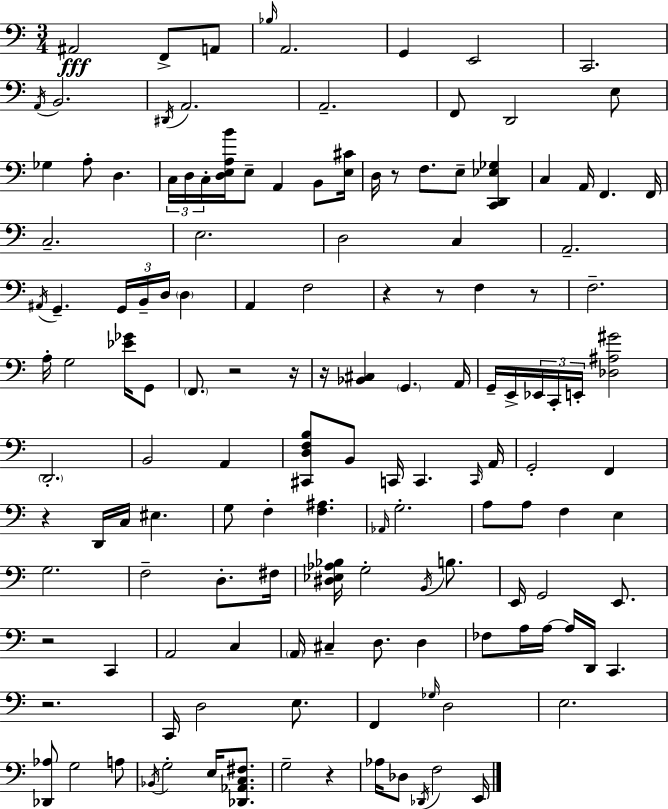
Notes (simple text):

A#2/h F2/e A2/e {Bb3/s} A2/h. G2/q E2/h C2/h. {A2/s} B2/h. {D#2/s} A2/h. A2/h. F2/e D2/h E3/e Gb3/q A3/e D3/q. 3(C3/s D3/s C3/s) [D3,E3,A3,B4]/s E3/e A2/q B2/e [E3,C#4]/s D3/s R/e F3/e. E3/e [C2,D2,Eb3,Gb3]/q C3/q A2/s F2/q. F2/s C3/h. E3/h. D3/h C3/q A2/h. {A#2/s} G2/q. 3(G2/s B2/s D3/s) D3/q A2/q F3/h R/q R/e F3/q R/e F3/h. A3/s G3/h [Eb4,Gb4]/s G2/e F2/e. R/h R/s R/s [Bb2,C#3]/q G2/q. A2/s G2/s E2/s 3(Eb2/s C2/s E2/s) [Db3,A#3,G#4]/h D2/h. B2/h A2/q [C#2,D3,F3,B3]/e B2/e C2/s C2/q. {C2/s} A2/s G2/h F2/q R/q D2/s C3/s E#3/q. G3/e F3/q [F3,A#3]/q. {Ab2/s} G3/h. A3/e A3/e F3/q E3/q G3/h. F3/h D3/e. F#3/s [D#3,Eb3,Ab3,Bb3]/s G3/h {B2/s} B3/e. E2/s G2/h E2/e. R/h C2/q A2/h C3/q A2/s C#3/q D3/e. D3/q Fb3/e A3/s A3/s A3/s D2/s C2/q. R/h. C2/s D3/h E3/e. F2/q {Gb3/s} D3/h E3/h. [Db2,Ab3]/e G3/h A3/e {Bb2/s} G3/h E3/s [Db2,Ab2,C3,F#3]/e. G3/h R/q Ab3/s Db3/e {Db2/s} F3/h E2/s